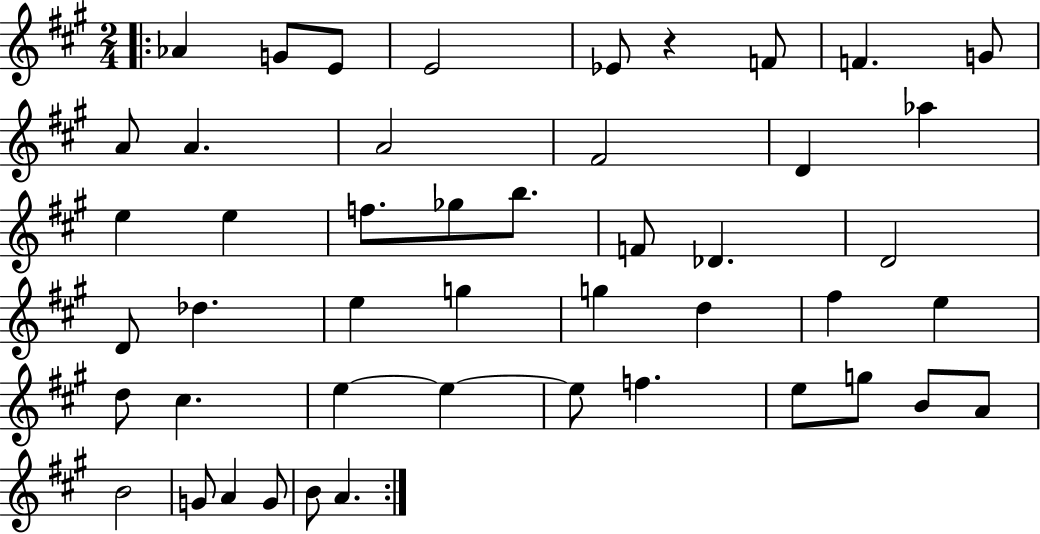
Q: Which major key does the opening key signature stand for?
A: A major